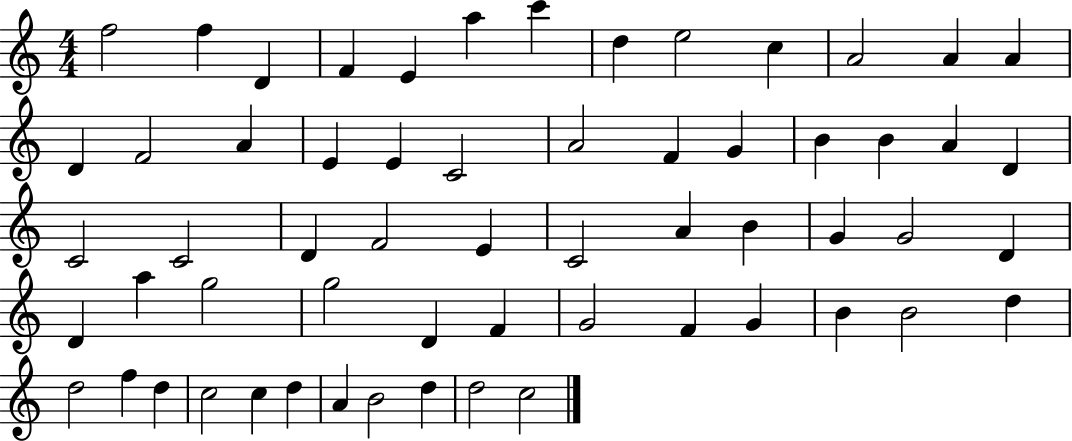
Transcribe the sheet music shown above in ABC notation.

X:1
T:
M:4/4
L:1/8
K:C
f4 f2 D2 | F2 E2 a2 c'2 | d2 e4 c2 | A4 A2 A2 |
D2 F4 A2 | E2 E2 C4 | A4 F2 G2 | B2 B2 A2 D2 |
C4 C4 | D2 F4 E2 | C4 A2 B2 | G2 G4 D2 |
D2 a2 g4 | g4 D2 F2 | G4 F2 G2 | B2 B4 d2 |
d4 f2 d2 | c4 c2 d2 | A2 B4 d2 | d4 c4 |]